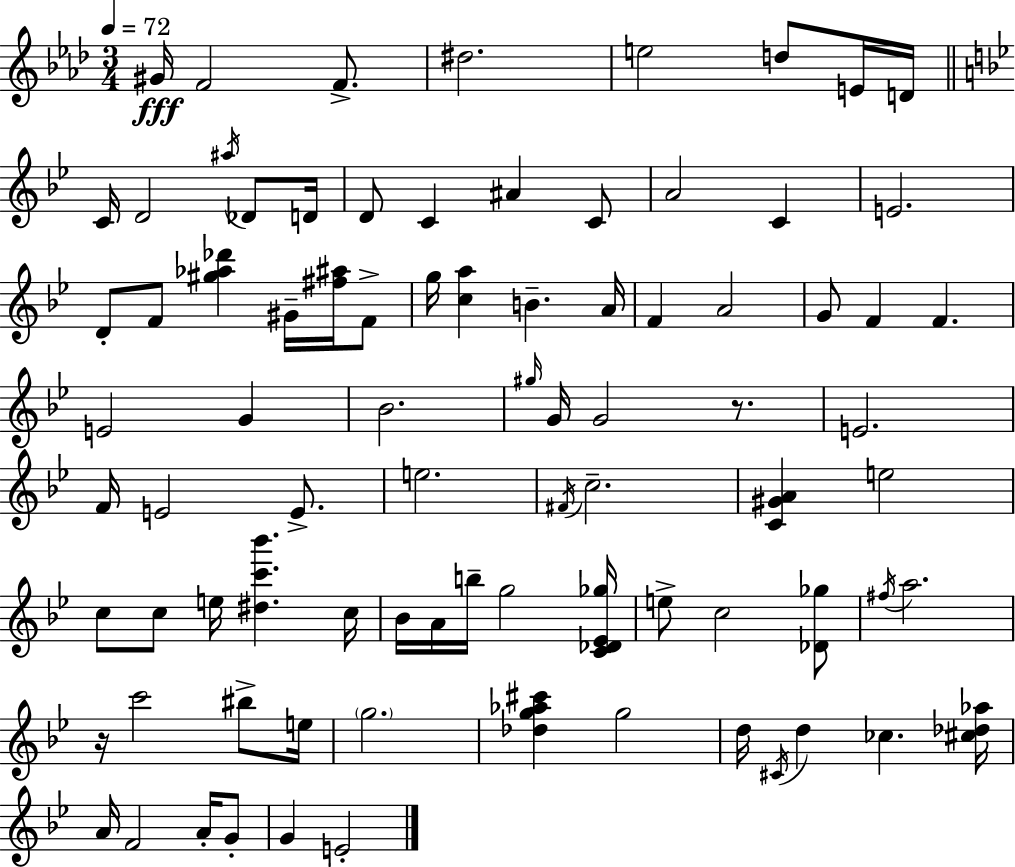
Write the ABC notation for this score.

X:1
T:
M:3/4
L:1/8
Q:1/4=72
K:Fm
!fff!^G/2 F4 !accent!F3/2 | ^d6 | =e4 =d =E/2 =D/2 ||
K:Bb
C/2 D4 {/^a/2} _D =D/2 | D C2 ^A2 C | A4 C2 | =E6 |
.D F [^g_a_d']2 !tenuto!^G/2 [^f^a]/2 !accent!=F | g/2 [ca]2 !tenuto!=B3 A/2 | F2 A4 | G F2 F3 |
=E4 G2 | B6 | {^g/2} =G/2 =G4 z3/2 | =E6 |
F/2 =E4 !accent!=E3/2 | =e6 | {/^F/2} !tenuto!c6 | [C^GA]2 =e4 |
c c =e/2 [^dc'b']3 c/2 | B/2 A/2 !tenuto!=b/2 g4 [C_DE_g]/2 | !accent!=e c4 [_D_g] | {/^f/2} a6 |
z/2 c'4 !accent!^b =e/2 | g6 | [_dg_a^c']2 g4 | d/2 {/^C/2} d2 _c3 [^c_d_a]/2 |
A/2 F4 .A/2 .G | G2 .=E4 |]